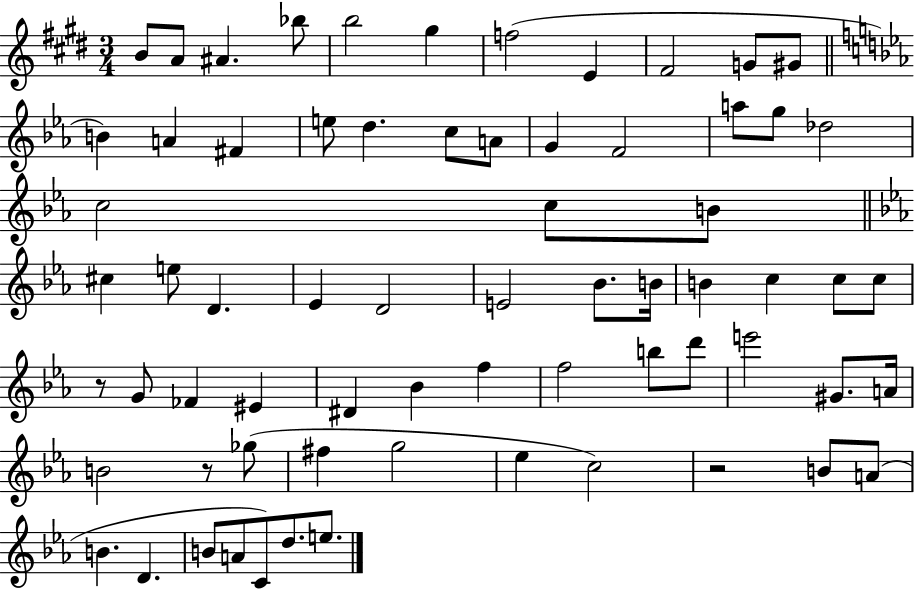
{
  \clef treble
  \numericTimeSignature
  \time 3/4
  \key e \major
  b'8 a'8 ais'4. bes''8 | b''2 gis''4 | f''2( e'4 | fis'2 g'8 gis'8 | \break \bar "||" \break \key ees \major b'4) a'4 fis'4 | e''8 d''4. c''8 a'8 | g'4 f'2 | a''8 g''8 des''2 | \break c''2 c''8 b'8 | \bar "||" \break \key c \minor cis''4 e''8 d'4. | ees'4 d'2 | e'2 bes'8. b'16 | b'4 c''4 c''8 c''8 | \break r8 g'8 fes'4 eis'4 | dis'4 bes'4 f''4 | f''2 b''8 d'''8 | e'''2 gis'8. a'16 | \break b'2 r8 ges''8( | fis''4 g''2 | ees''4 c''2) | r2 b'8 a'8( | \break b'4. d'4. | b'8 a'8 c'8) d''8. e''8. | \bar "|."
}